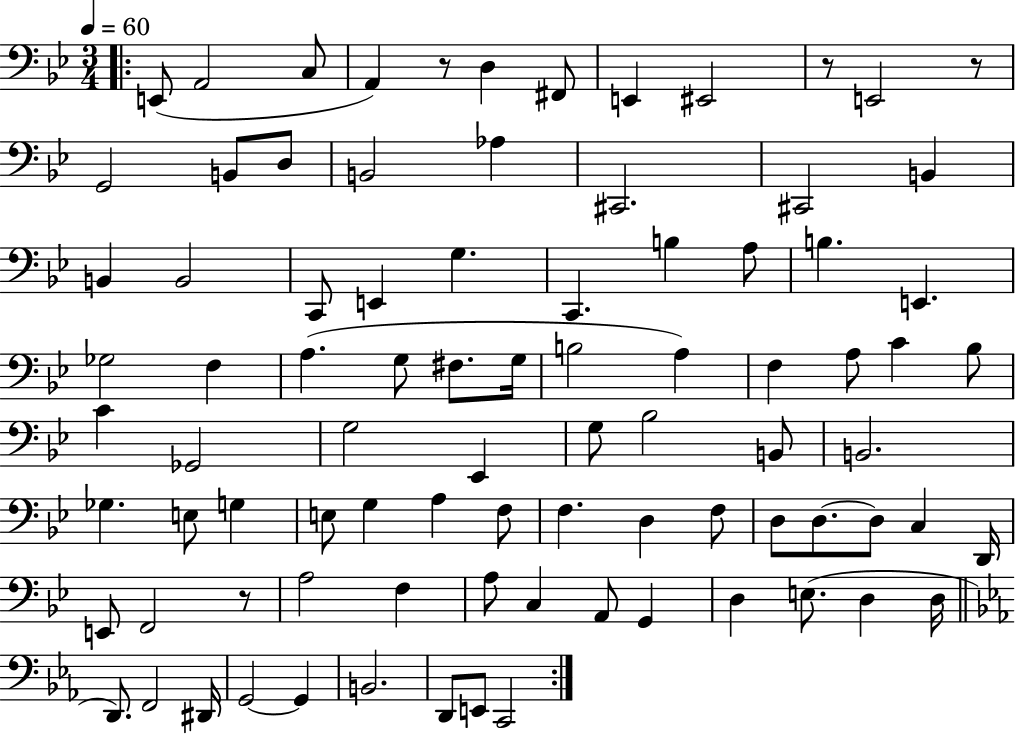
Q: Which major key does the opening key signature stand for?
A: Bb major